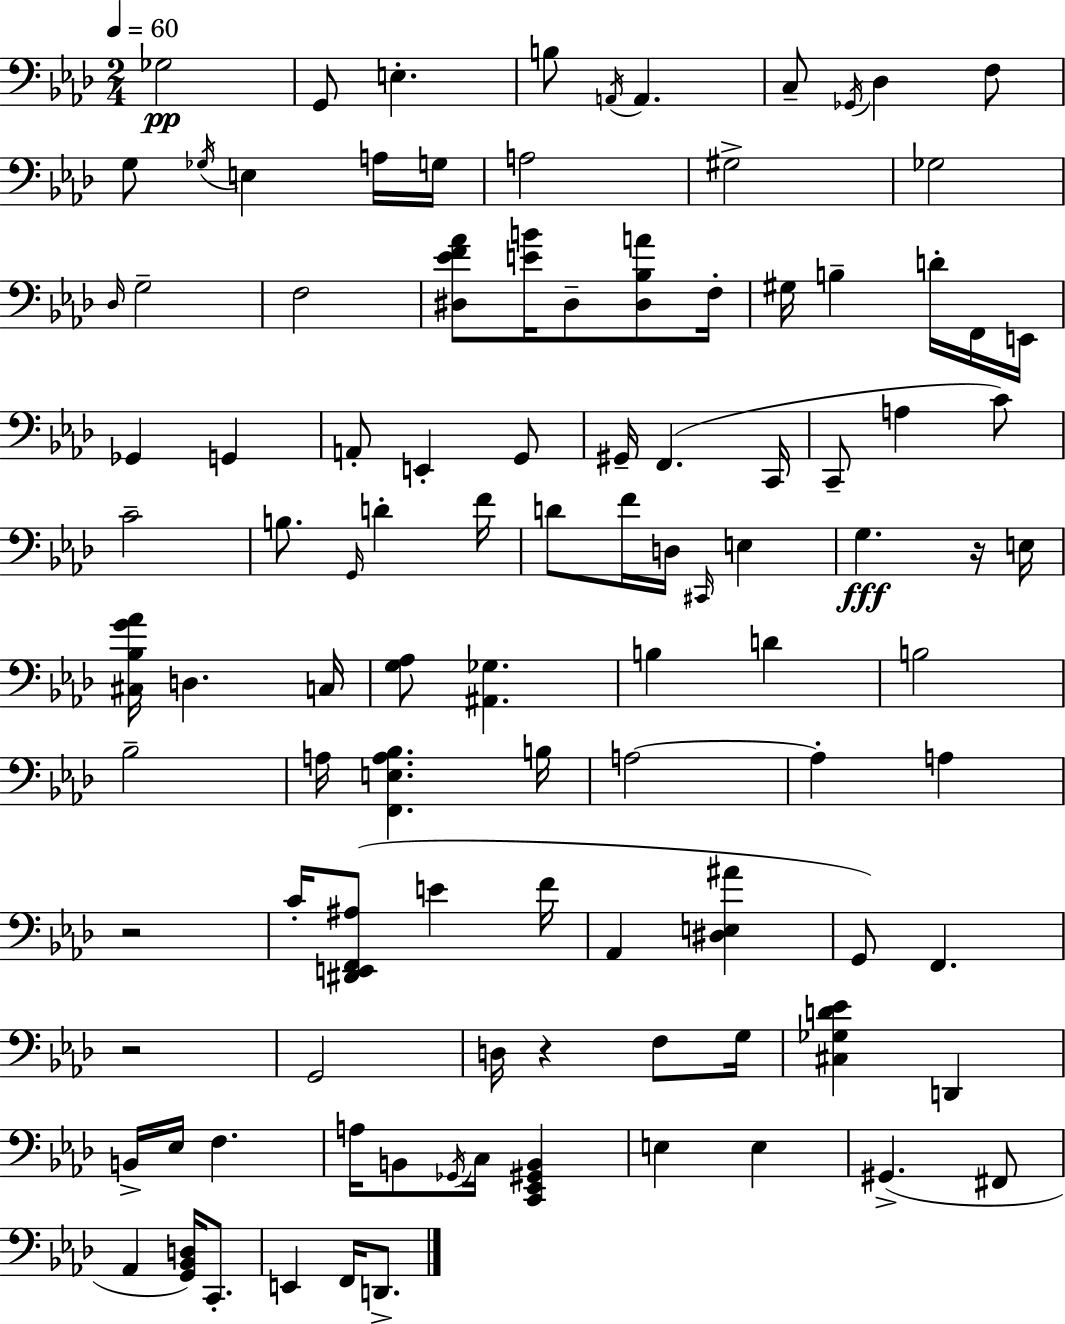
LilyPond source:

{
  \clef bass
  \numericTimeSignature
  \time 2/4
  \key aes \major
  \tempo 4 = 60
  ges2\pp | g,8 e4.-. | b8 \acciaccatura { a,16 } a,4. | c8-- \acciaccatura { ges,16 } des4 f8 | \break g8 \acciaccatura { ges16 } e4 a16 g16 | a2 | gis2-> | ges2 | \break \grace { des16 } g2-- | f2 | <dis ees' f' aes'>8 <e' b'>16 dis8-- <dis bes a'>8 f16-. | gis16 b4-- d'16-. f,16 e,16 | \break ges,4 g,4 | a,8-. e,4-. g,8 | gis,16-- f,4.( c,16 | c,8-- a4 c'8) | \break c'2-- | b8. \grace { g,16 } d'4-. f'16 | d'8 f'16 d16 \grace { cis,16 } e4 | g4.\fff r16 e16 | \break <cis bes g' aes'>16 d4. c16 | <g aes>8 <ais, ges>4. | b4 d'4 | b2 | \break bes2-- | a16 <f, e a bes>4. b16 | a2~ | a4-. a4 | \break r2 | c'16-. <dis, e, f, ais>8( e'4 f'16 | aes,4 <dis e ais'>4 | g,8) f,4. | \break r2 | g,2 | d16 r4 f8 g16 | <cis ges d' ees'>4 d,4 | \break b,16-> ees16 f4. | a16 b,8 \acciaccatura { ges,16 } c16 <c, ees, gis, b,>4 | e4 e4 | gis,4.->( fis,8 | \break aes,4 <g, bes, d>16) c,8.-. | e,4 f,16 d,8.-> | \bar "|."
}